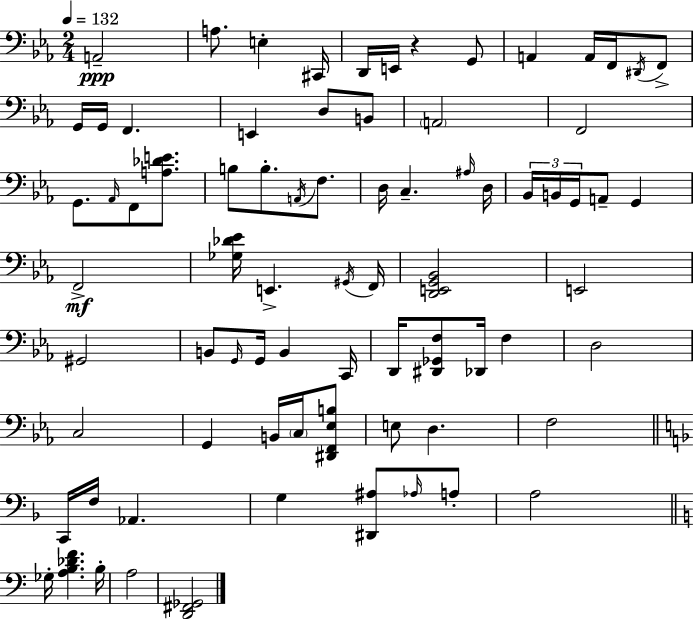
A2/h A3/e. E3/q C#2/s D2/s E2/s R/q G2/e A2/q A2/s F2/s {D#2/s} F2/e G2/s G2/s F2/q. E2/q D3/e B2/e A2/h F2/h G2/e. {Ab2/s} F2/e [A3,Db4,E4]/e. B3/e B3/e. {A2/s} F3/e. D3/s C3/q. {A#3/s} D3/s 3(Bb2/s B2/s G2/s) A2/e G2/q F2/h [Gb3,Db4,Eb4]/s E2/q. {G#2/s} F2/s [D2,E2,G2,Bb2]/h E2/h G#2/h B2/e {G2/s} G2/s B2/q C2/s D2/s [D#2,Gb2,F3]/e Db2/s F3/q D3/h C3/h G2/q B2/s C3/s [D#2,F2,Eb3,B3]/e E3/e D3/q. F3/h C2/s F3/s Ab2/q. G3/q [D#2,A#3]/e {Ab3/s} A3/e A3/h Gb3/s [A3,B3,Db4,F4]/q. B3/s A3/h [D2,F#2,Gb2]/h